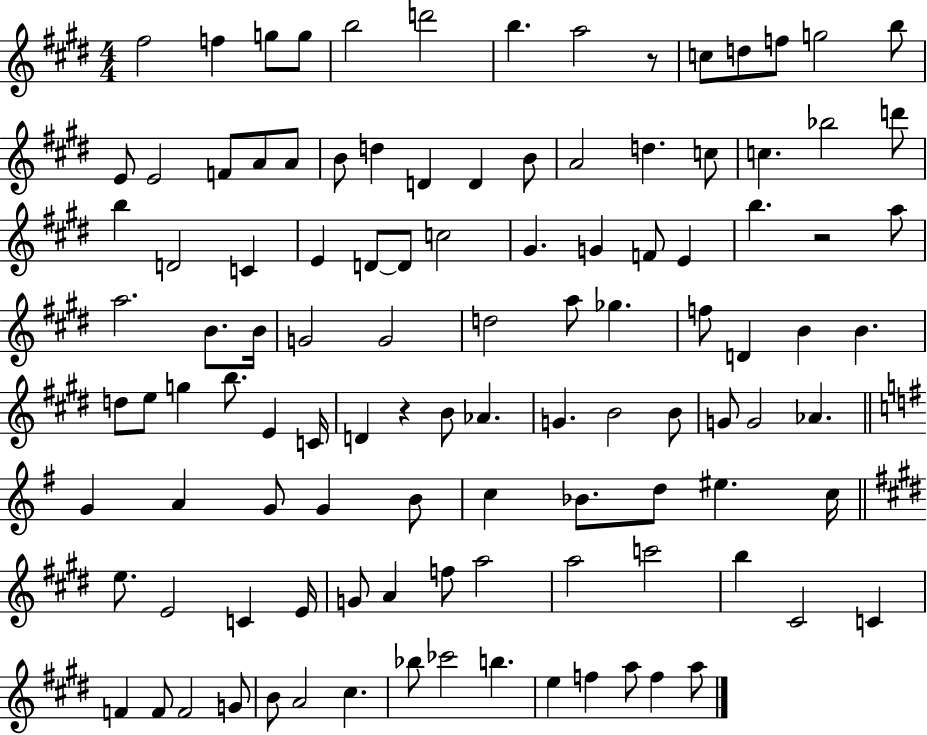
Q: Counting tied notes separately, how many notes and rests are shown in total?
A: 110